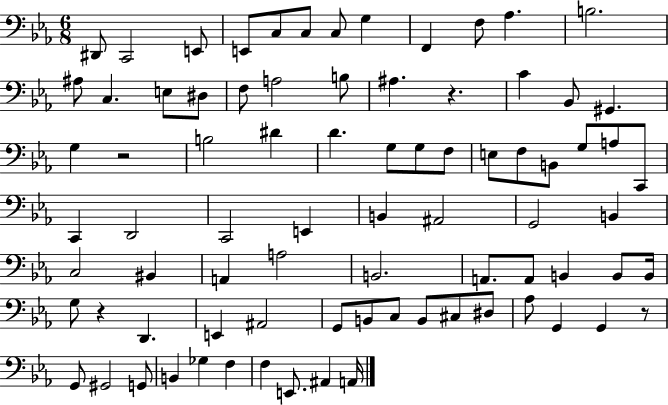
X:1
T:
M:6/8
L:1/8
K:Eb clef=bass
^D,, C,,4 =E,, | =E,, C, C, C, G,2 | F,,2 F, A,3 | =B,6 |
^A, C,3 =E, ^D, | F, =A,4 =B, | ^A,3 z3 | C2 B,, ^G,,3 |
G,2 z4 | =B,4 ^D2 | D3 G, G, F, | =E, F, =B,, G, =A, C,, |
C,,2 D,,4 | C,,4 =E,,2 | =B,,2 ^A,,4 | G,,4 =B,,2 |
C,4 ^B,,2 | =A,,2 =A,4 | =B,,6 | =A,,3/2 =A,, =B,,2 =B,, =B,,/2 |
G, z2 D,,3 | =E,,2 ^A,,4 | G,, =B,, C, =B,, ^C, ^D, | A, G,,2 G,,2 z |
G,, ^G,,4 =G,, | =B,,2 _G,2 F,2 | F,2 =E,,3/2 ^A,,2 =A,,/2 |]